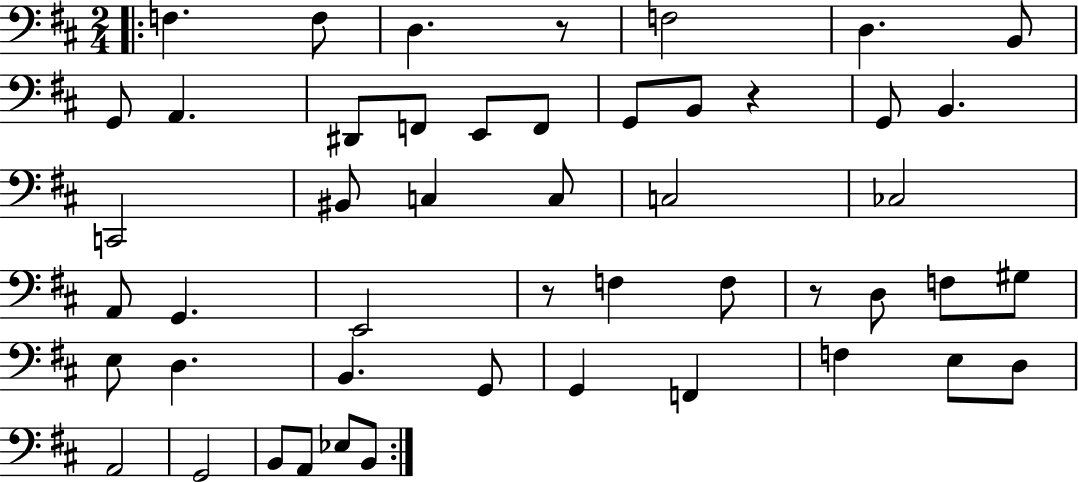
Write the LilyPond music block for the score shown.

{
  \clef bass
  \numericTimeSignature
  \time 2/4
  \key d \major
  \repeat volta 2 { \bar ".|:" f4. f8 | d4. r8 | f2 | d4. b,8 | \break g,8 a,4. | dis,8 f,8 e,8 f,8 | g,8 b,8 r4 | g,8 b,4. | \break c,2 | bis,8 c4 c8 | c2 | ces2 | \break a,8 g,4. | e,2 | r8 f4 f8 | r8 d8 f8 gis8 | \break e8 d4. | b,4. g,8 | g,4 f,4 | f4 e8 d8 | \break a,2 | g,2 | b,8 a,8 ees8 b,8 | }
}